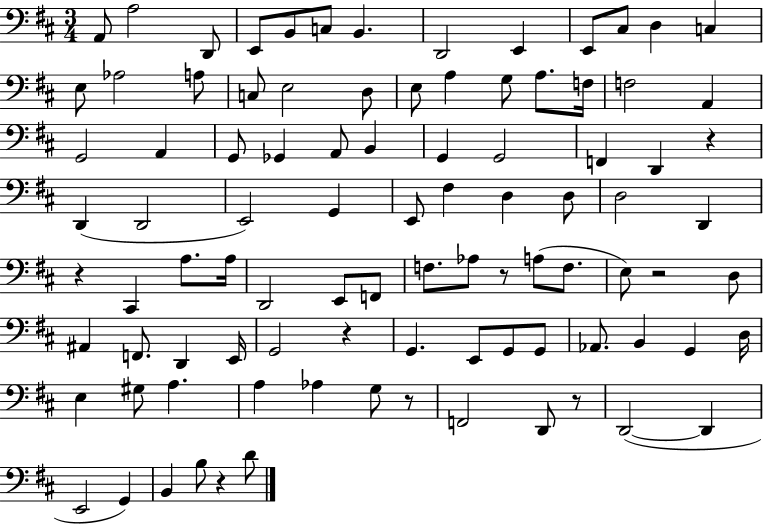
{
  \clef bass
  \numericTimeSignature
  \time 3/4
  \key d \major
  a,8 a2 d,8 | e,8 b,8 c8 b,4. | d,2 e,4 | e,8 cis8 d4 c4 | \break e8 aes2 a8 | c8 e2 d8 | e8 a4 g8 a8. f16 | f2 a,4 | \break g,2 a,4 | g,8 ges,4 a,8 b,4 | g,4 g,2 | f,4 d,4 r4 | \break d,4( d,2 | e,2) g,4 | e,8 fis4 d4 d8 | d2 d,4 | \break r4 cis,4 a8. a16 | d,2 e,8 f,8 | f8. aes8 r8 a8( f8. | e8) r2 d8 | \break ais,4 f,8. d,4 e,16 | g,2 r4 | g,4. e,8 g,8 g,8 | aes,8. b,4 g,4 d16 | \break e4 gis8 a4. | a4 aes4 g8 r8 | f,2 d,8 r8 | d,2~( d,4 | \break e,2 g,4) | b,4 b8 r4 d'8 | \bar "|."
}